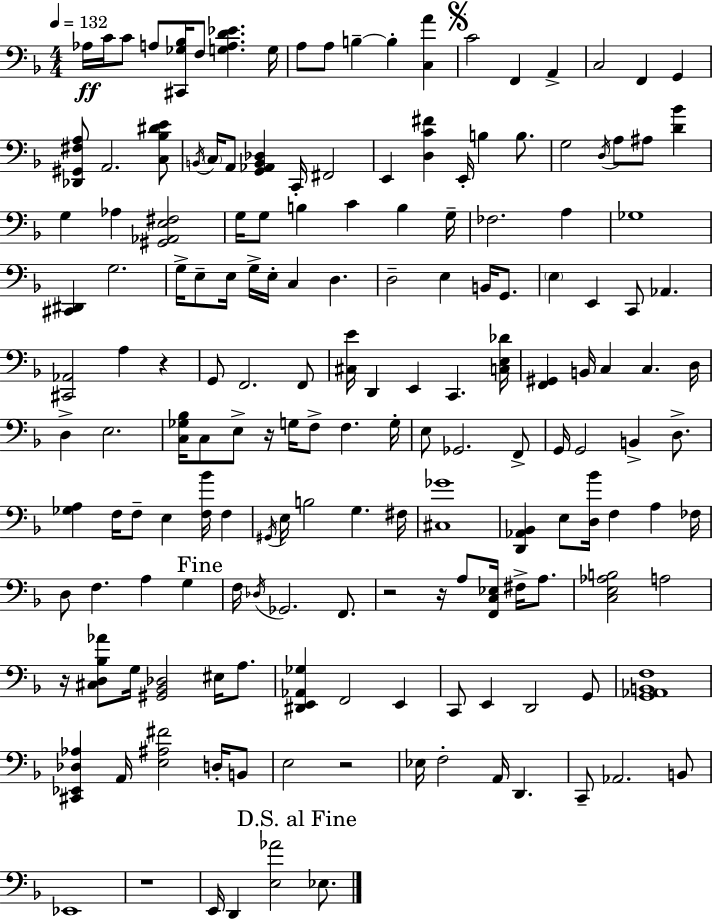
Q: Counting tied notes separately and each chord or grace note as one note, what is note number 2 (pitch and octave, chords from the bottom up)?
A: C4